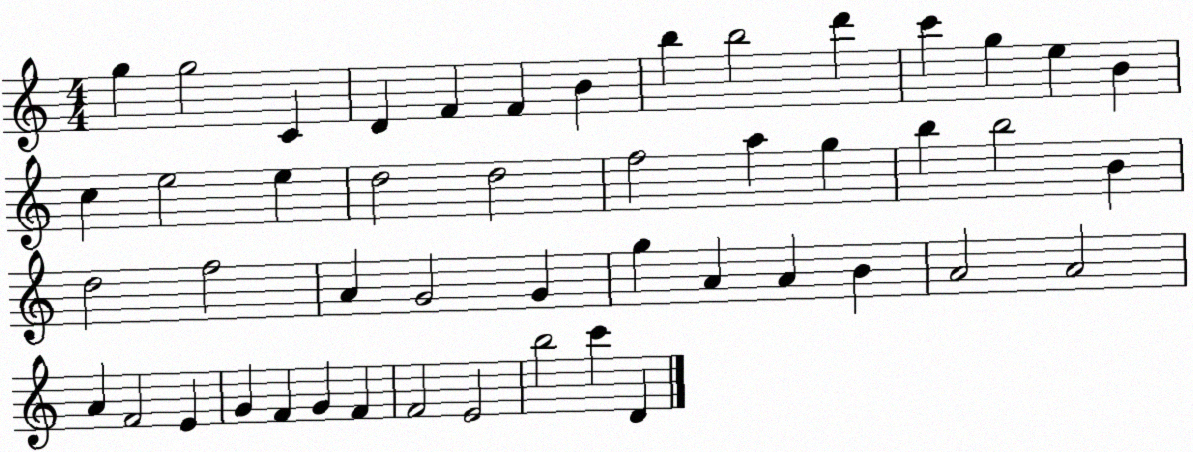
X:1
T:
M:4/4
L:1/8
K:C
g2 g4 C2 | D2 F2 F2 B2 | b2 b4 d'2 | c'2 g2 e2 B2 |
c2 e4 e2 | d4 d4 | f4 a2 g2 | b2 b4 B2 |
d4 f4 | A2 G4 G2 | g2 A2 A2 B2 | A4 A4 |
A2 F4 E2 | G2 F2 G2 F2 | F4 E4 | b4 c'2 D2 |]